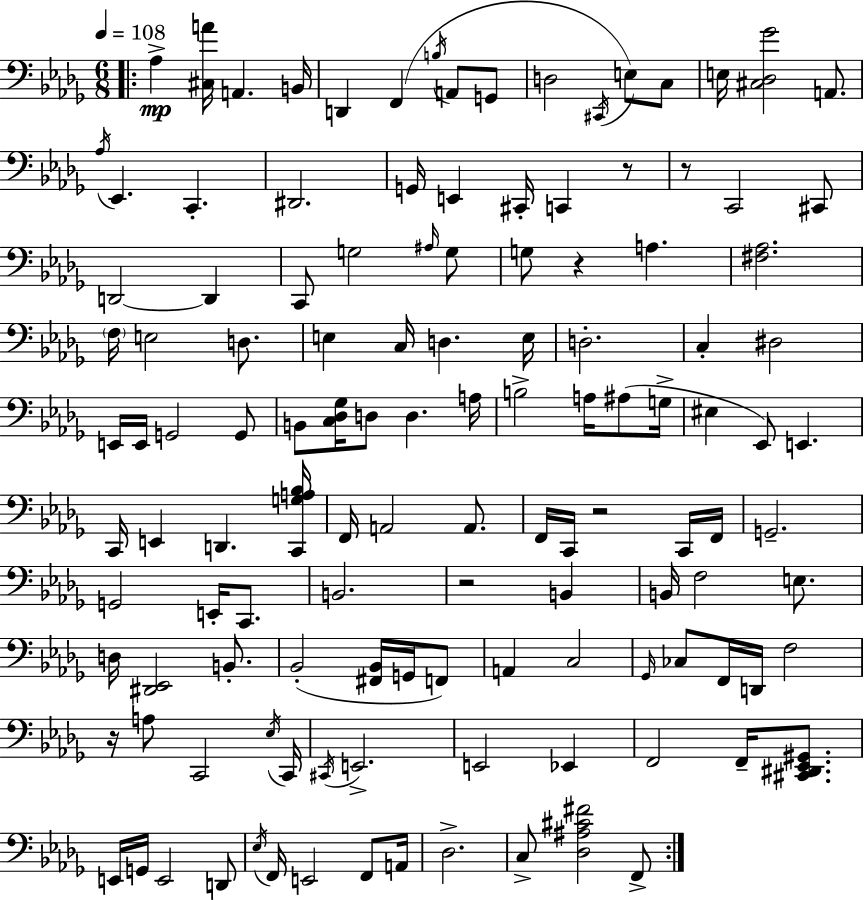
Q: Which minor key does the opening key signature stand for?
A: Bb minor